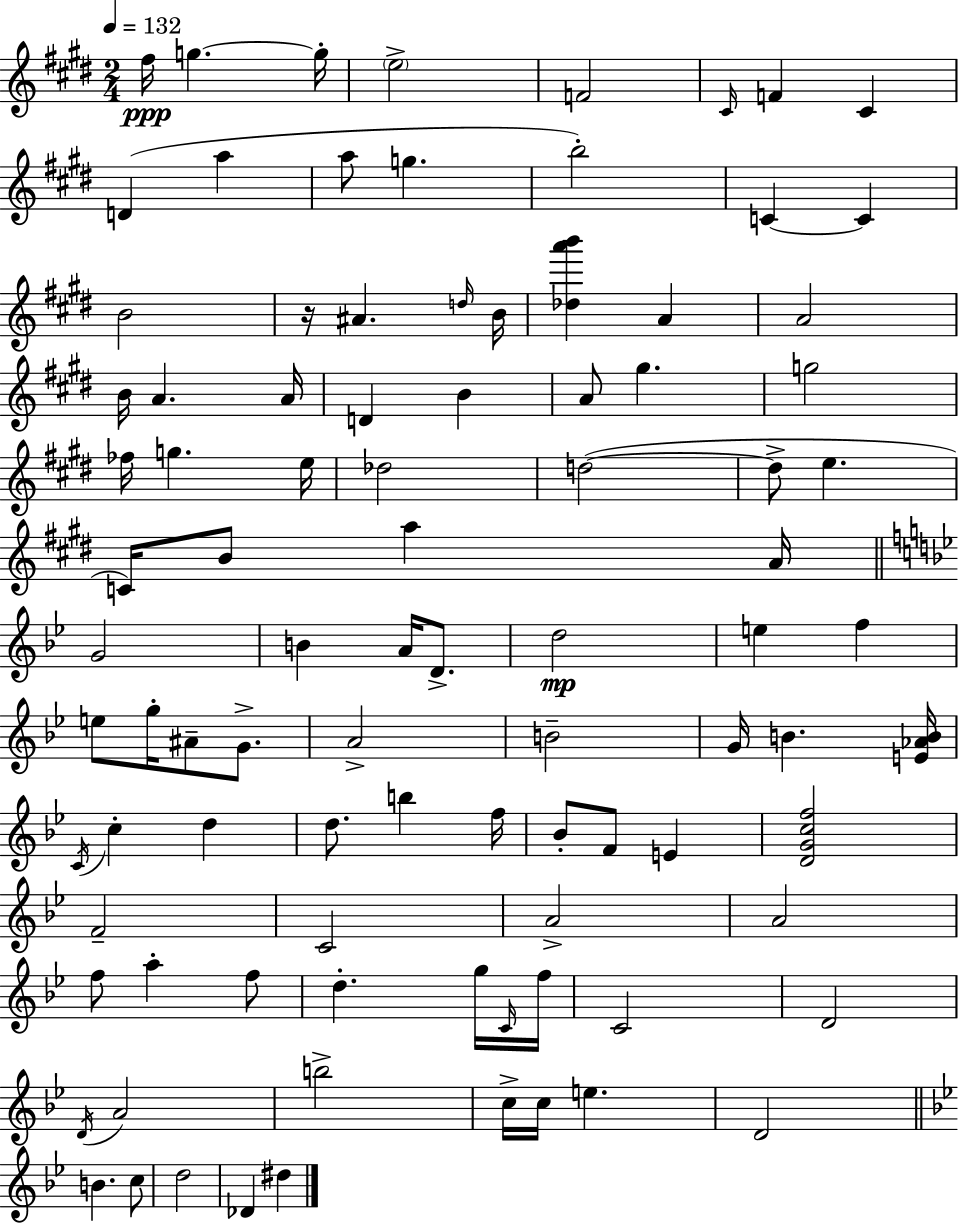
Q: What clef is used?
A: treble